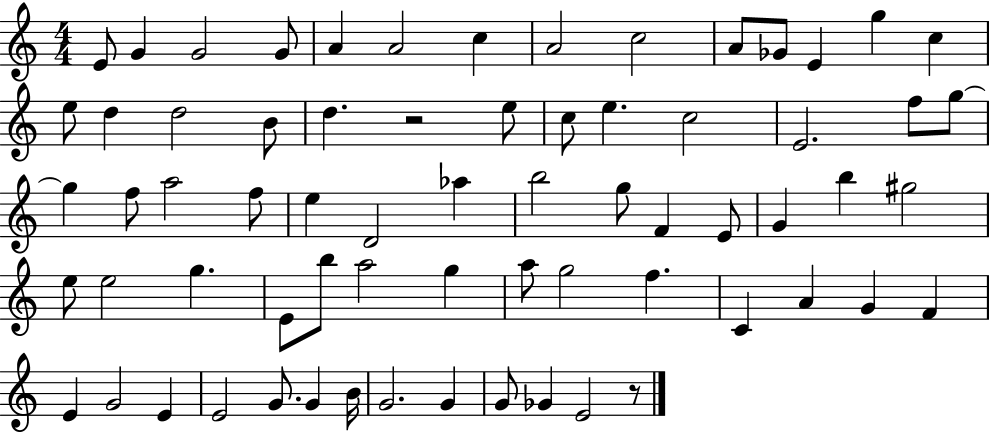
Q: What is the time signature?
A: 4/4